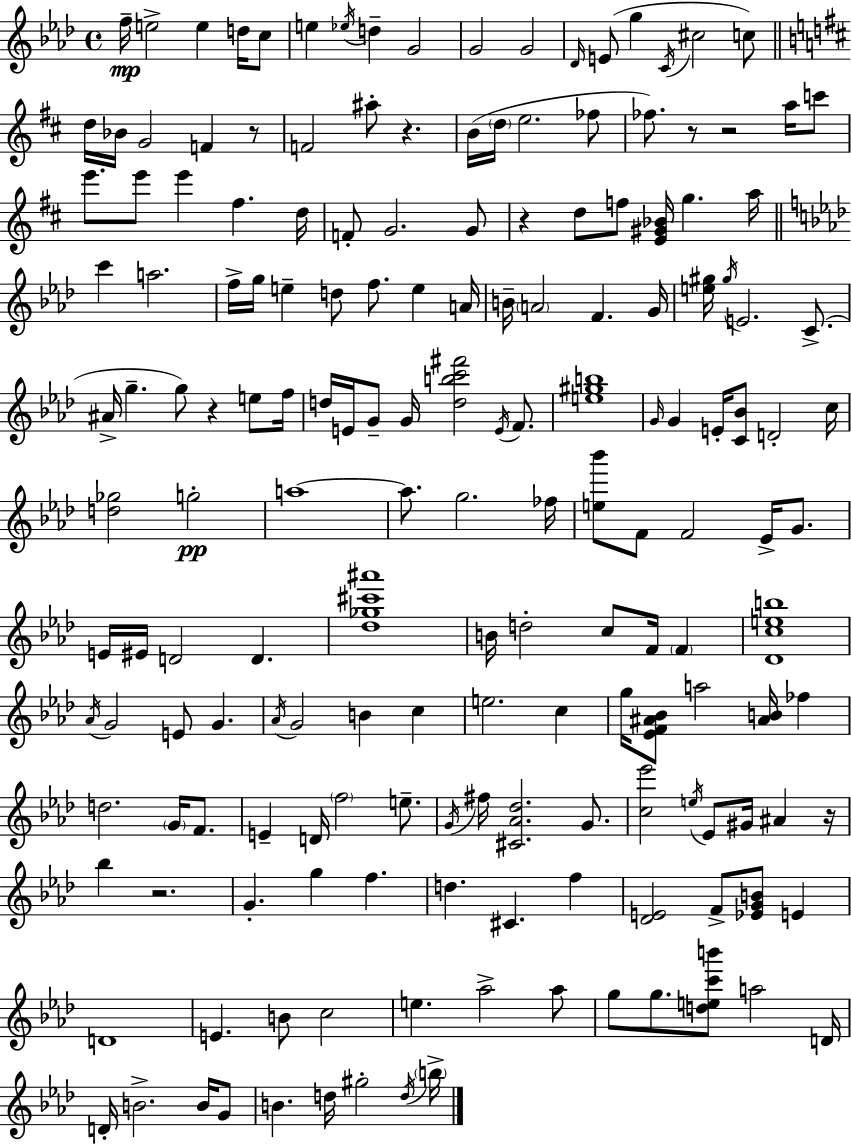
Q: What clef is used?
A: treble